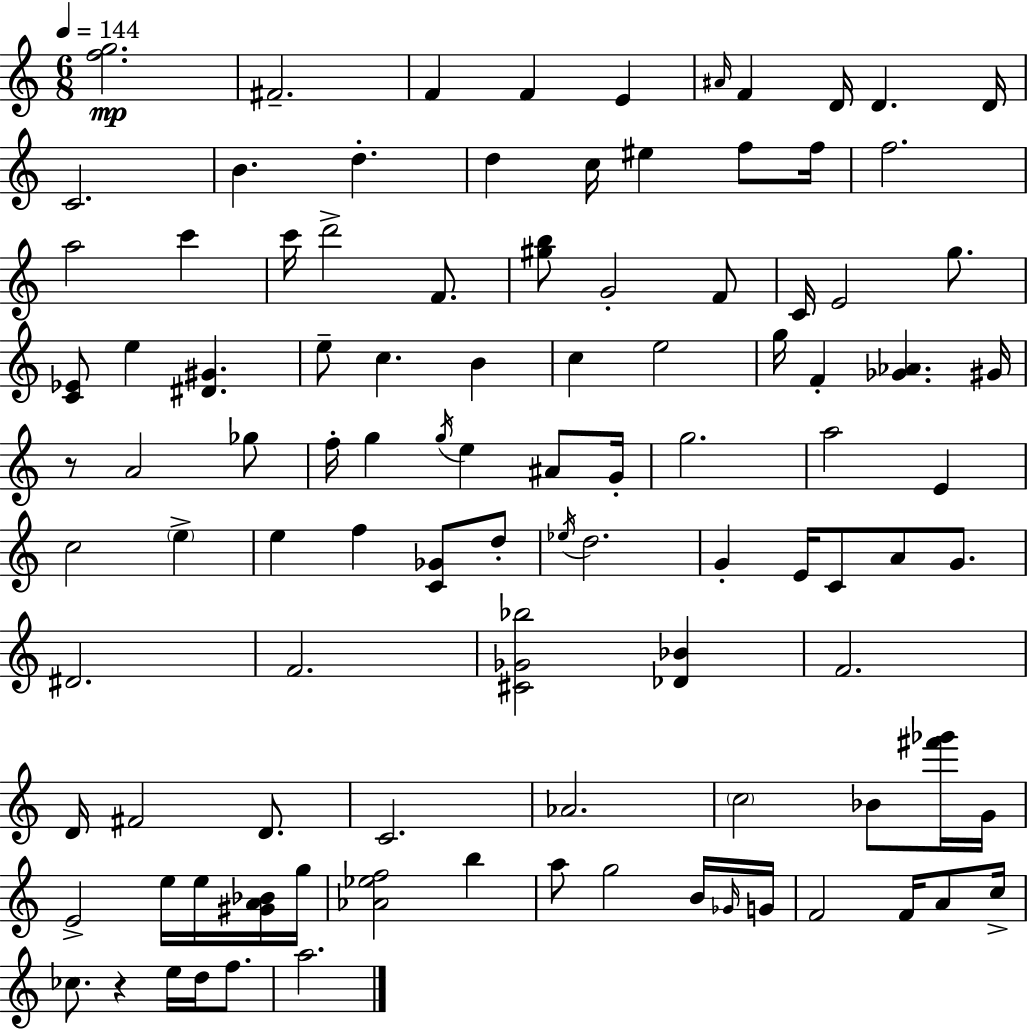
X:1
T:
M:6/8
L:1/8
Q:1/4=144
K:Am
!mp![fg]6 | !tenuto!^F6 | F2 F2 E2 | {^A/2} F2 D/2 D3 D/2 |
C6 | B3 .d3 | d2 c/2 ^e2 f f/2 | f6 |
a4 c'2 | c'/2 !accent!d'4 F3/2 | [^gb] .=G4 F | C/2 E4 g3/2 |
[C_E] =e2 [^D^G]3 | !tenuto!e c3 B2 | c2 e4 | g/2 .F2 [_G_A]3 ^G/2 |
z A4 _g | .f/2 g2 {/g/2} e2 ^A .G/2 | g6 | a4 E2 |
c4 !accent!e2 | e2 f2 [C_G] .d | {/_e/2} d6 | .G2 E/2 C A G3/2 |
^D6 | F6 | [^C_G_b]4 [_D_B]2 | F6 |
D/2 ^F4 D3/2 | C6 | _A6 | c4 _B [^f'_g']/2 =G/2 |
!accent!E4 e/2 e/2 [^GA_B]/2 =g/2 | [_A_ef]4 b2 | a g4 B/2 {_G/2} =G/2 | F4 F/2 A !accent!c/2 |
_c3/2 z2 e/2 d/2 f3/2 | a6 |]